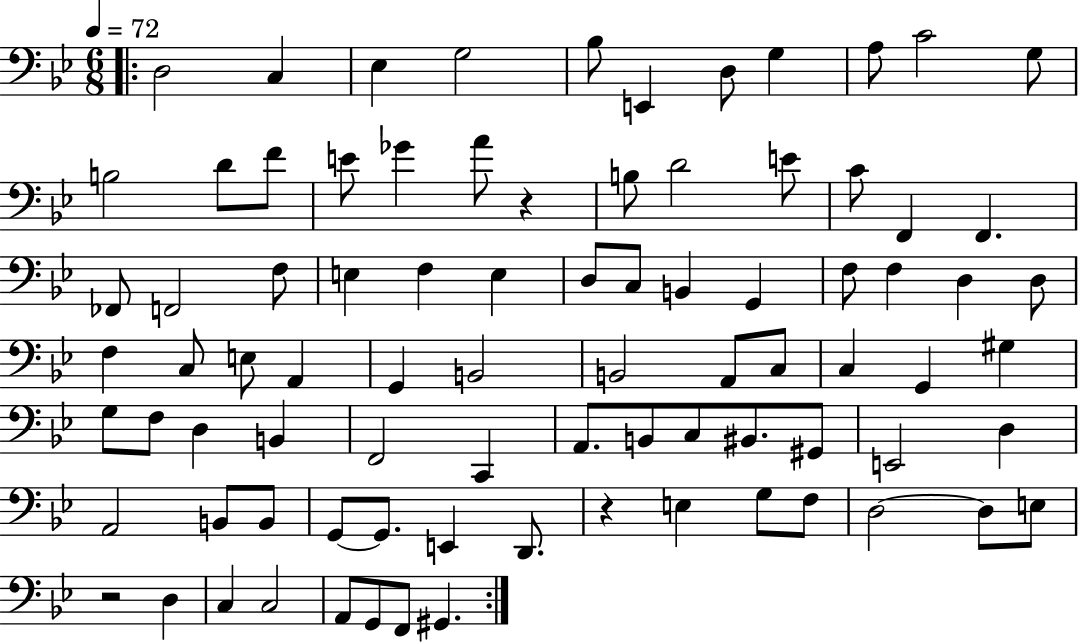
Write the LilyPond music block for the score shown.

{
  \clef bass
  \numericTimeSignature
  \time 6/8
  \key bes \major
  \tempo 4 = 72
  \repeat volta 2 { \bar ".|:" d2 c4 | ees4 g2 | bes8 e,4 d8 g4 | a8 c'2 g8 | \break b2 d'8 f'8 | e'8 ges'4 a'8 r4 | b8 d'2 e'8 | c'8 f,4 f,4. | \break fes,8 f,2 f8 | e4 f4 e4 | d8 c8 b,4 g,4 | f8 f4 d4 d8 | \break f4 c8 e8 a,4 | g,4 b,2 | b,2 a,8 c8 | c4 g,4 gis4 | \break g8 f8 d4 b,4 | f,2 c,4 | a,8. b,8 c8 bis,8. gis,8 | e,2 d4 | \break a,2 b,8 b,8 | g,8~ g,8. e,4 d,8. | r4 e4 g8 f8 | d2~ d8 e8 | \break r2 d4 | c4 c2 | a,8 g,8 f,8 gis,4. | }
}